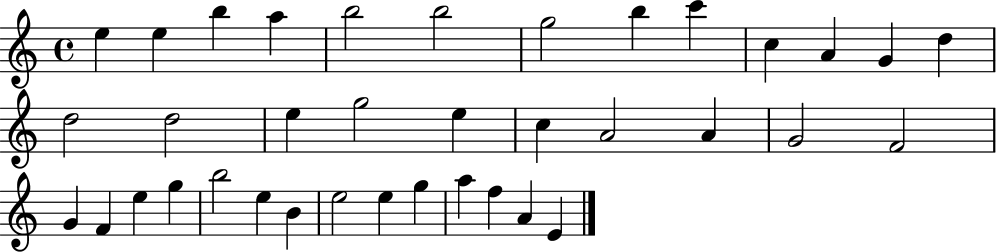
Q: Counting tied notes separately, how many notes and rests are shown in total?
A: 37